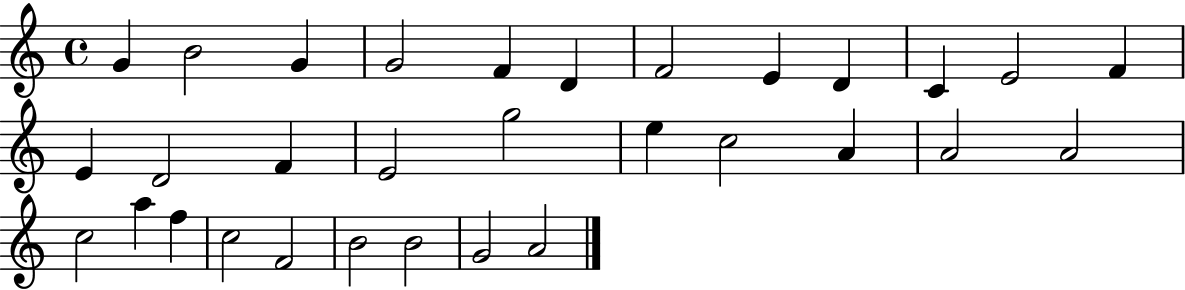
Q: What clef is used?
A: treble